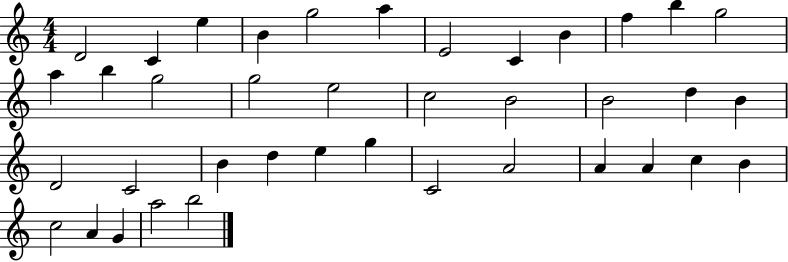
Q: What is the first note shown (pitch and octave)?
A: D4